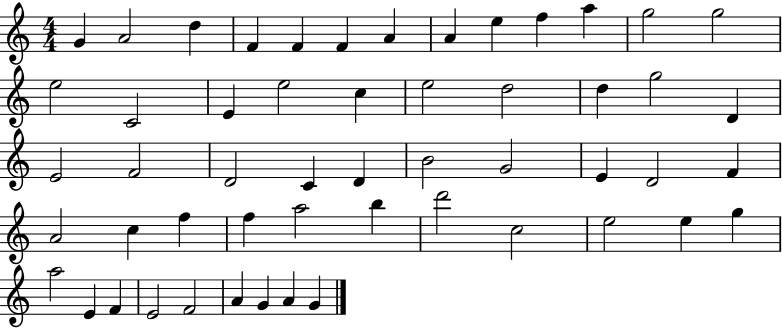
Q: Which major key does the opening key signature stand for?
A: C major